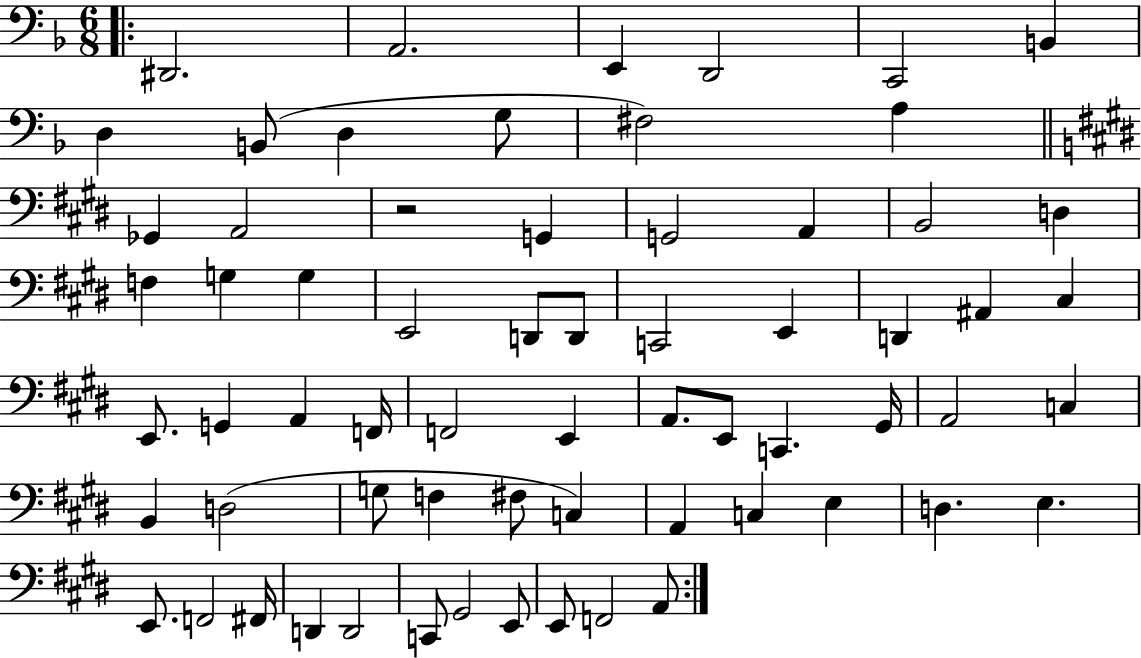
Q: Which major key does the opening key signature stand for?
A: F major